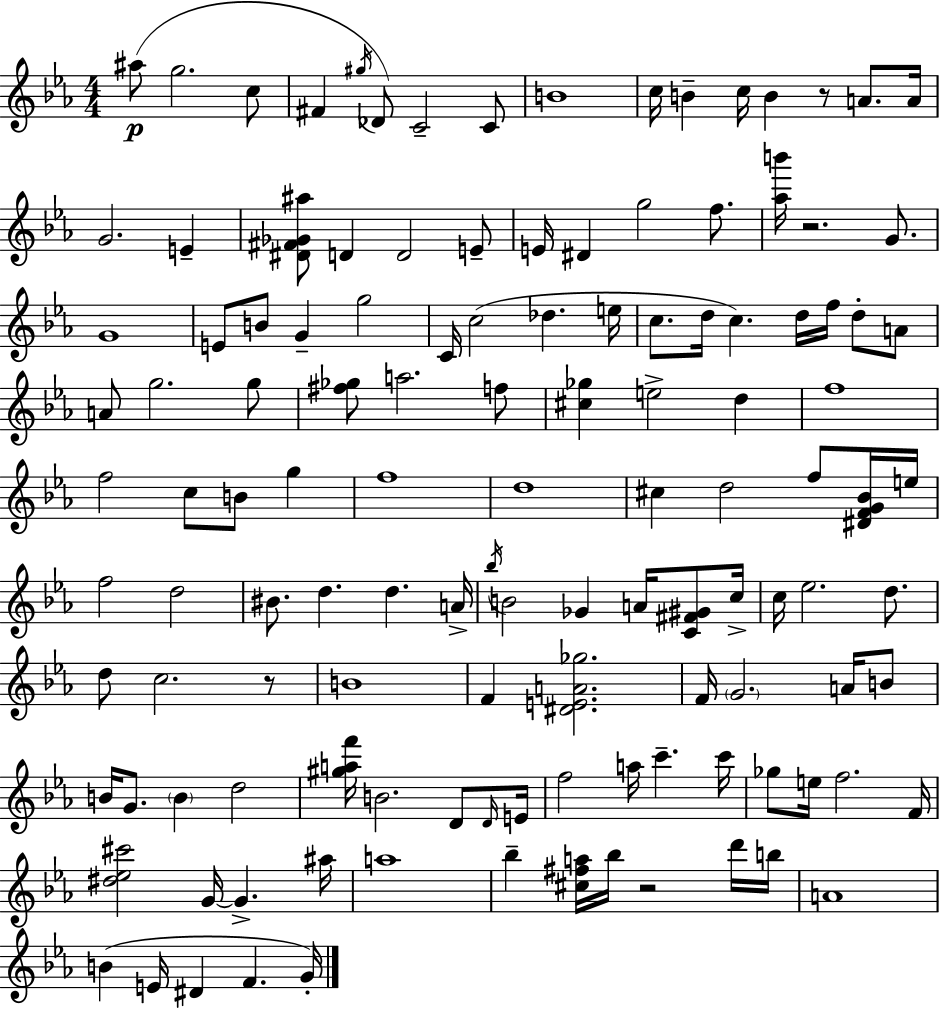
X:1
T:
M:4/4
L:1/8
K:Eb
(!p!^a g6 c | ^F2 {/^g/2} _D) !tenuto!C4 C | =B8 | c/2 !tenuto!=B2 c/2 =B2 z =A3/2 =A/2 |
G6 !tenuto!=E2 | [^D^F_G^a] =D2 =D4 !tenuto!=E | =E/2 ^D2 g4 f3/2 | [a=b']/2 z6 G3/2 |
G8 | =E =B !tenuto!G2 g4 | C/2 (c4 _d3 =e/2 | c3/2 d/2 c3) d/2 f/2 .d =A |
=A g6 g | [^f_g] =a6 =f | [^c_g]2 !accent!=e4 d2 | f8 |
f4 c =B g2 | f8 | d8 | ^c2 d4 f [^DFGB]/2 =e/2 |
f4 d4 | ^B3/2 d3 d3 !accent!=A/2 | {/b/2} =B4 _G2 =A/2 [C^F^G] !accent!c/2 | c/2 e6 d3/2 |
d c6 z | =B8 | F2 [^D=E=A_g]6 | F/2 G6 =A/2 =B |
=B/2 G3/2 =B2 d4 | [^g=af']/2 =B6 D {D/2} =E/2 | f4 =a/2 !tenuto!c'3 c'/2 | _g =e/2 f6 F/2 |
[^de^c']4 G/2- !accent!G3 ^a/2 | =a8 | !tenuto!b2 [^c^f=a]/2 b/2 z4 d'/2 =b/2 | =A8 |
(=B2 =E/2 ^D2 F3 .G/2) |]